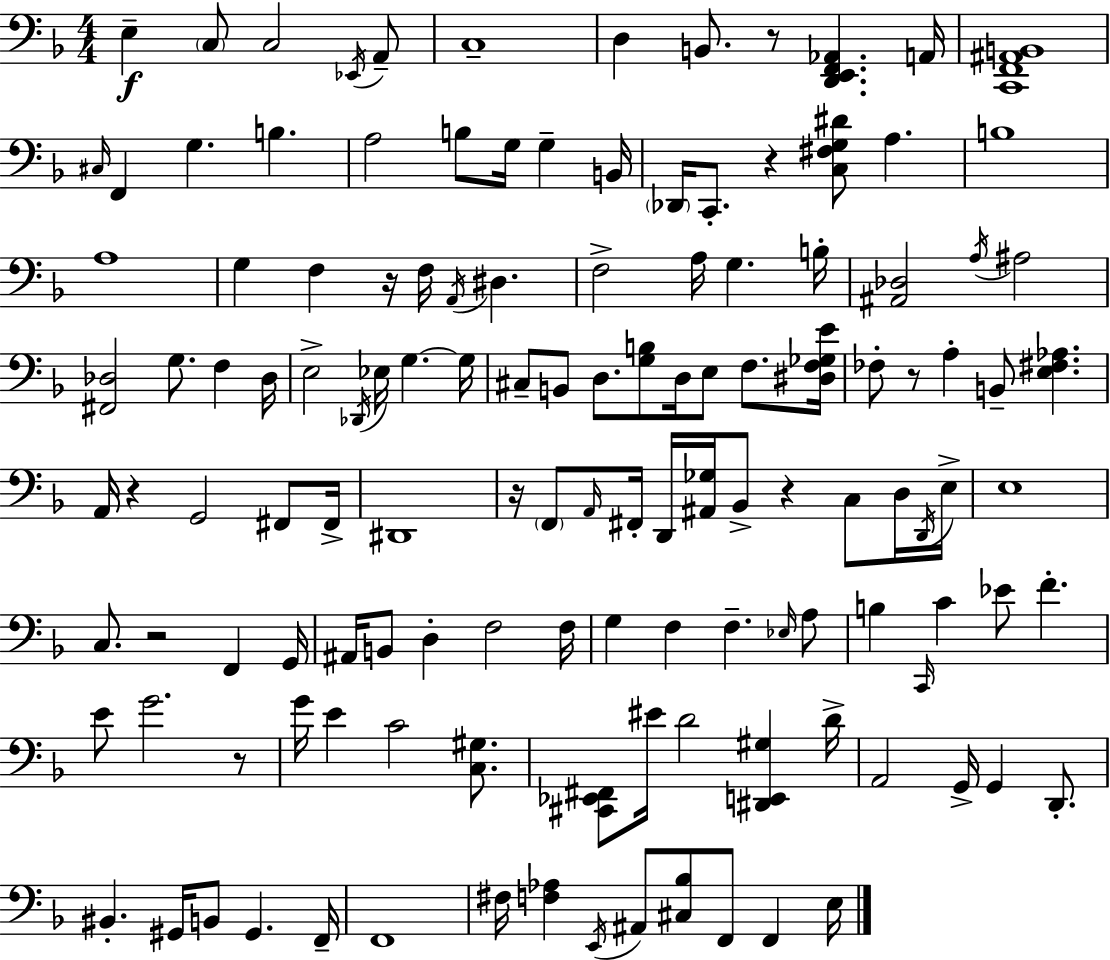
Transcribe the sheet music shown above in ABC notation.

X:1
T:
M:4/4
L:1/8
K:F clef=bass
!f!!tenuto!E,2 C, C,4 {/_E,,/2} !tenuto!A,, | !tenuto!C,8 | D,2 =B,,3/2 z [D,,E,,F,,_A,,]3 =A,,/2 | [C,,F,,^A,,=B,,]8 |
{^C,/2} F,,2 G,3 =B,3 | A,4 =B, G,/2 !tenuto!G,2 =B,,/2 | _D,,/2 .C,,3/2 z2 [C,^F,G,^D] A,3 | =B,8 |
A,8 | G,2 F,2 z/2 F,/2 {/A,,/2} ^D,3 | !accent!F,4 A,/2 G,3 .=B,/2 | [^A,,_D,]4 {/=A,/2} ^A,4 |
[^F,,_D,]4 G,3/2 =F,2 _D,/2 | !accent!E,4 {/_D,,/2} _E,/2 G,3- G,/2 | !tenuto!^C, =B,, D,3/2 [G,=B,] D,/2 E, F,3/2 [^D,F,_G,E]/2 | ._F, z .A,2 !tenuto!=B,, [E,^F,_A,]3 |
A,,/2 z2 G,,4 ^F,, !accent!^F,,/2 | ^D,,8 | z/2 F,, {A,,/2} .^F,,/2 D,,/2 [^A,,_G,]/2 !accent!B,, z2 C, D,/2 {/D,,/2} !accent!E,/2 | E,8 |
C,3/2 z4 F,,2 G,,/2 | ^A,,/2 =B,, .D,2 F,4 F,/2 | G,2 F,2 !tenuto!F,3 {_E,/2} A, | =B,2 {C,,/2} C2 _E .F3 |
E G6 z | G/2 E2 C4 [C,^G,]3/2 | [^C,,_E,,^F,,] ^E/2 D4 [^D,,=E,,^G,]2 !accent!=D/2 | A,,4 !accent!G,,/2 G,,2 .D,,3/2 |
.^B,,3 ^G,,/2 =B,, ^G,,3 !tenuto!F,,/2 | F,,8 | ^F,/2 [=F,_A,]2 {/E,,/2} ^A,, [^C,B,] =F,, =F,,2 E,/2 |]